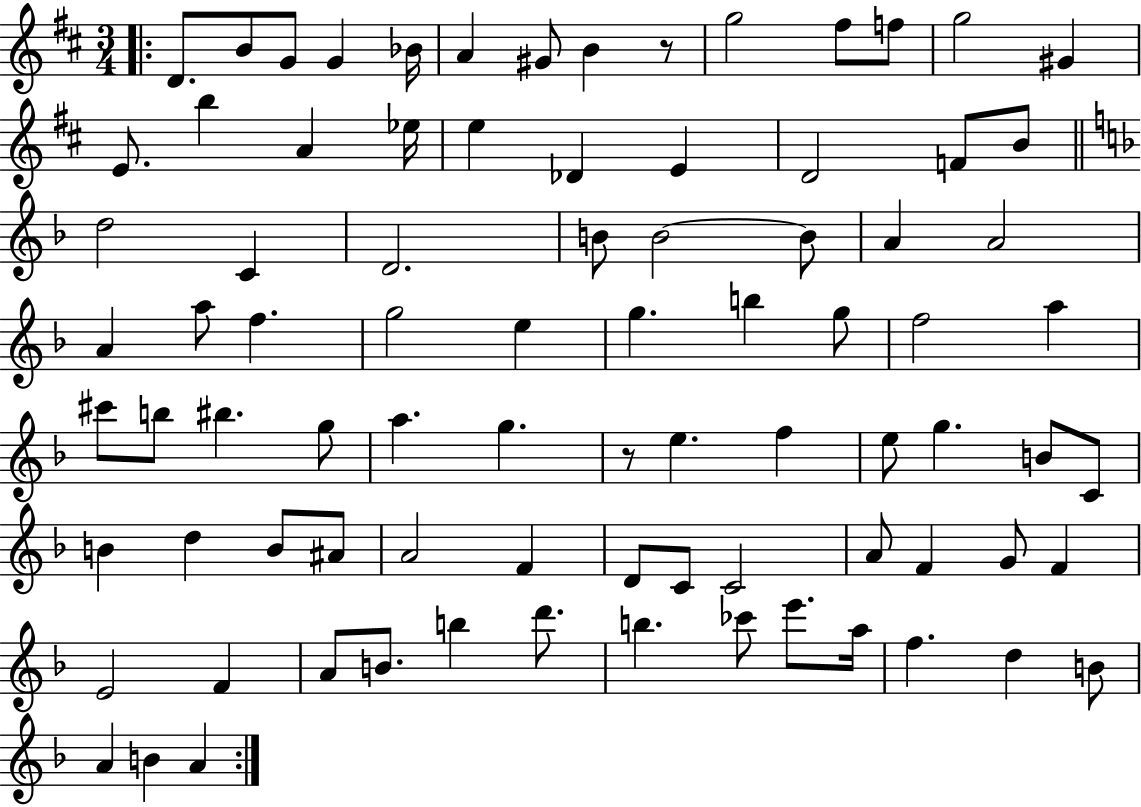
D4/e. B4/e G4/e G4/q Bb4/s A4/q G#4/e B4/q R/e G5/h F#5/e F5/e G5/h G#4/q E4/e. B5/q A4/q Eb5/s E5/q Db4/q E4/q D4/h F4/e B4/e D5/h C4/q D4/h. B4/e B4/h B4/e A4/q A4/h A4/q A5/e F5/q. G5/h E5/q G5/q. B5/q G5/e F5/h A5/q C#6/e B5/e B#5/q. G5/e A5/q. G5/q. R/e E5/q. F5/q E5/e G5/q. B4/e C4/e B4/q D5/q B4/e A#4/e A4/h F4/q D4/e C4/e C4/h A4/e F4/q G4/e F4/q E4/h F4/q A4/e B4/e. B5/q D6/e. B5/q. Cb6/e E6/e. A5/s F5/q. D5/q B4/e A4/q B4/q A4/q